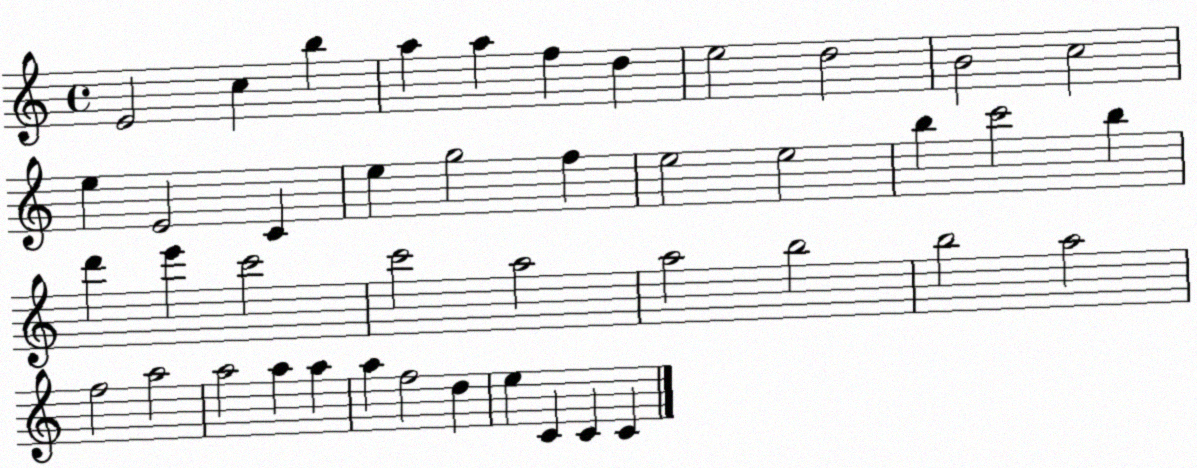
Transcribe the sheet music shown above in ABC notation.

X:1
T:
M:C
L:1/8
K:C
E4 c2 b2 | a2 a2 f2 d2 | e4 d4 | B4 c4 |
e2 E4 C2 | e2 g4 f2 | e4 e4 | b2 c'4 b2 |
d'2 e'2 c'4 | c'4 a4 | a4 b4 | b4 a4 |
f4 a4 | a4 a2 a2 | a2 f4 d2 | e2 C2 C2 C2 |]